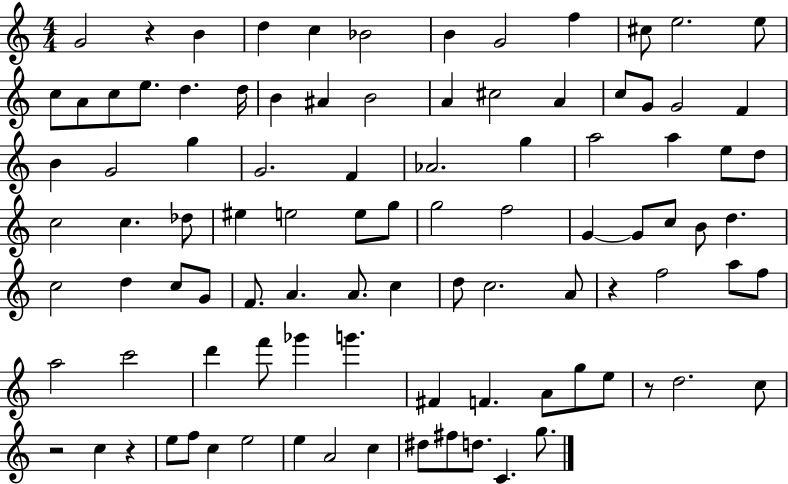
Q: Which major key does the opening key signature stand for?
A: C major